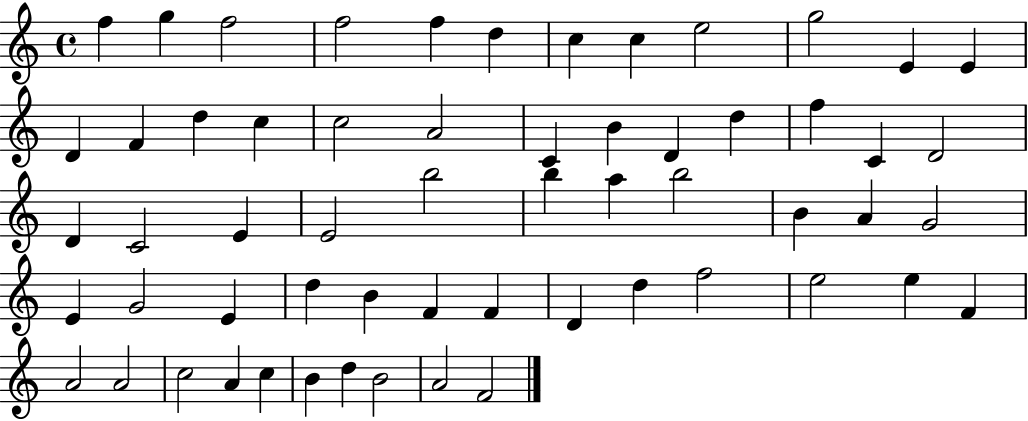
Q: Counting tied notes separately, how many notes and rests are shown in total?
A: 59